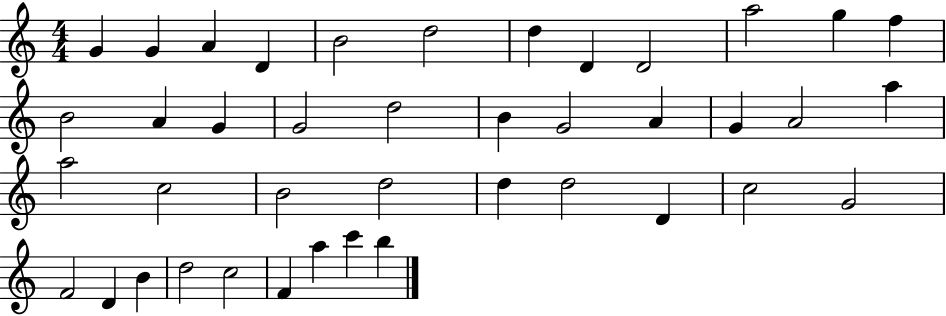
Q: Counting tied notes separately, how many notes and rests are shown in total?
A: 41